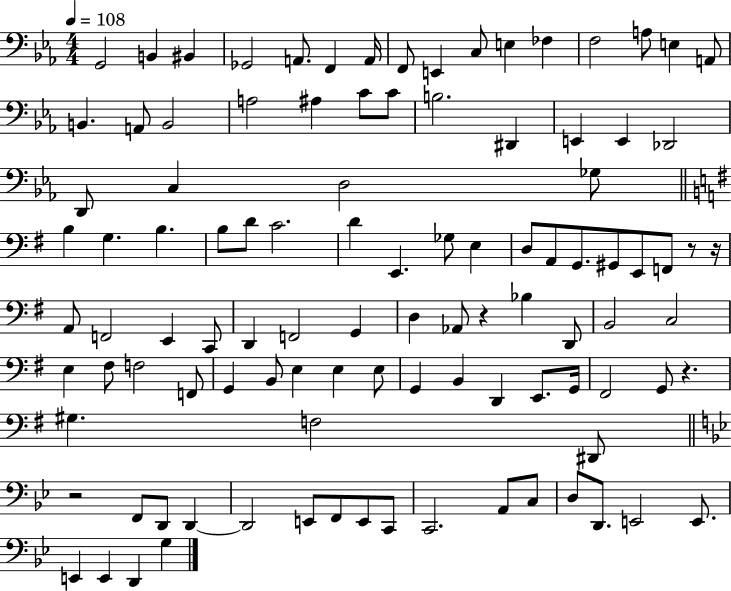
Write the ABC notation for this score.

X:1
T:
M:4/4
L:1/8
Q:1/4=108
K:Eb clef=bass
G,,4 =B,,2 ^B,,2 | _G,,4 =A,,3/2 F,,2 =A,,/2 | F,, =E,,2 C, =E,2 _F,2 | F,4 =A, =E,2 =A,, |
=B,,3 =A,, =B,,4 | =A,4 ^A,2 C C | =B,6 ^D,,2 | =E,,2 =E,,2 _D,,4 |
D,, C,2 D,4 _G, ||
K:G clef=bass
B,2 G,3 B,3 | B, D C6 | D2 E,,3 _G, E,2 | D, A,, G,,3/2 ^G,, E,, =F,, z z/2 |
A,, =F,,4 E,,2 C,, | D,,2 =F,,4 G,,2 | D,2 _A,, z2 _B,2 D,, | B,,4 C,4 |
E,2 F, =F,4 =F,, | G,,2 B,, E,2 E,2 E, | G,,2 B,,2 D,,2 E,,3/2 G,,/2 | F,,4 G,, z3 |
^G,3 =F,4 ^D,, ||
K:Gm clef=bass
z4 F,, D,, D,,2- | D,,4 =E,, F,, =E,, C,, | C,,6 A,, C, | D, D,,3/2 =E,,4 =E,,3/2 |
=E,,2 =E,,2 D,,2 G,2 |]